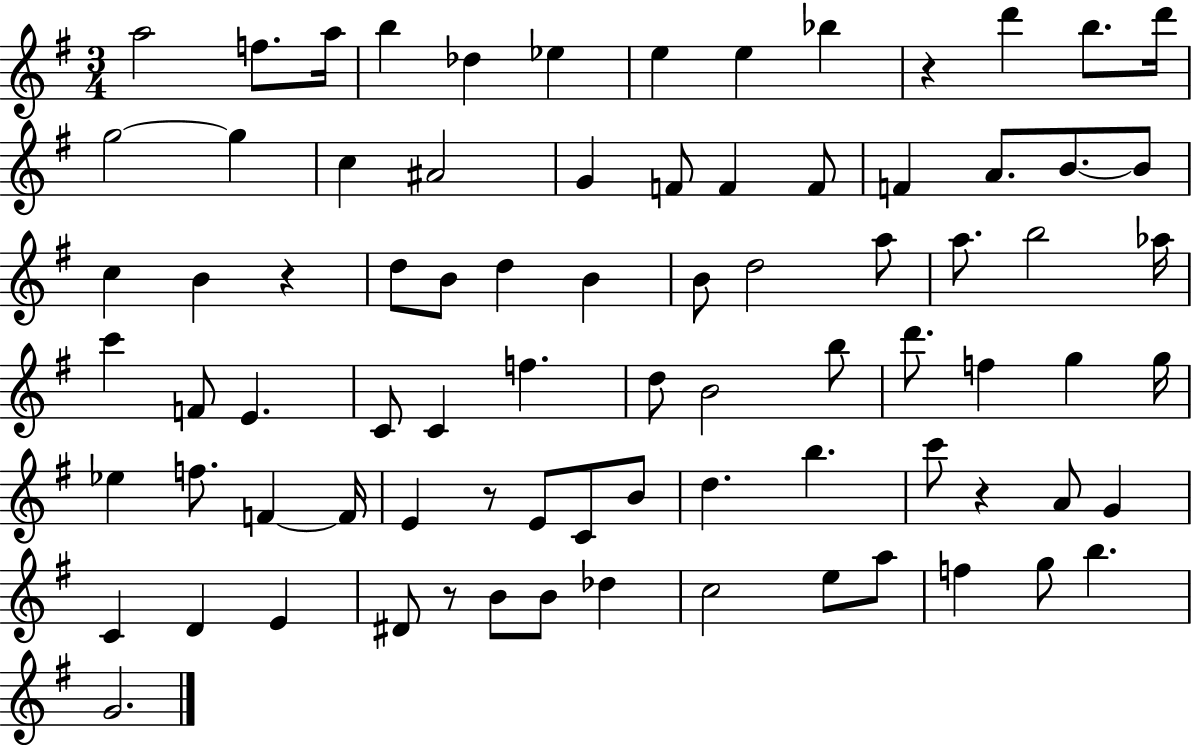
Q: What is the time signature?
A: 3/4